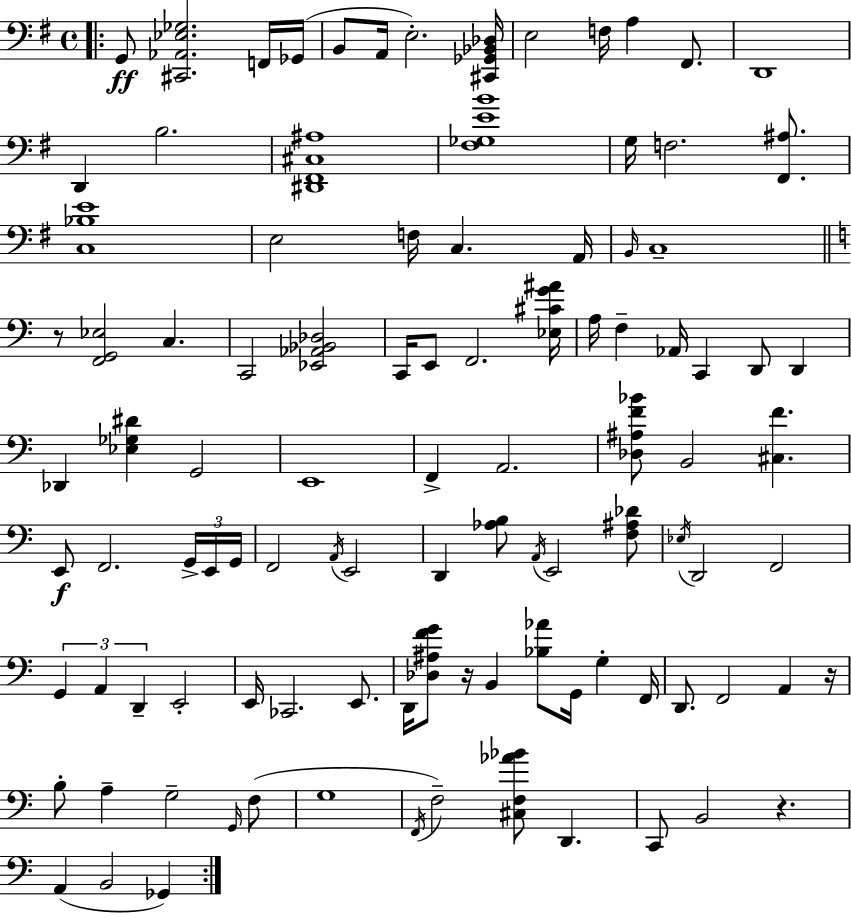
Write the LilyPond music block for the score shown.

{
  \clef bass
  \time 4/4
  \defaultTimeSignature
  \key g \major
  \repeat volta 2 { \bar ".|:" g,8\ff <cis, aes, ees ges>2. f,16 ges,16( | b,8 a,16 e2.-.) <cis, ges, bes, des>16 | e2 f16 a4 fis,8. | d,1 | \break d,4 b2. | <dis, fis, cis ais>1 | <fis ges e' b'>1 | g16 f2. <fis, ais>8. | \break <c bes e'>1 | e2 f16 c4. a,16 | \grace { b,16 } c1-- | \bar "||" \break \key a \minor r8 <f, g, ees>2 c4. | c,2 <ees, aes, bes, des>2 | c,16 e,8 f,2. <ees cis' g' ais'>16 | a16 f4-- aes,16 c,4 d,8 d,4 | \break des,4 <ees ges dis'>4 g,2 | e,1 | f,4-> a,2. | <des ais f' bes'>8 b,2 <cis f'>4. | \break e,8\f f,2. \tuplet 3/2 { g,16-> e,16 g,16 } | f,2 \acciaccatura { a,16 } e,2 | d,4 <aes b>8 \acciaccatura { a,16 } e,2 <f ais des'>8 | \acciaccatura { ees16 } d,2 f,2 | \break \tuplet 3/2 { g,4 a,4 d,4-- } e,2-. | e,16 ces,2. e,8. | d,16 <des ais f' g'>8 r16 b,4 <bes aes'>8 g,16 g4-. f,16 | d,8. f,2 a,4 r16 | \break b8-. a4-- g2-- \grace { g,16 } f8( | g1 | \acciaccatura { f,16 }) f2-- <cis f aes' bes'>8 d,4. | c,8 b,2 r4. | \break a,4( b,2 ges,4) | }
}